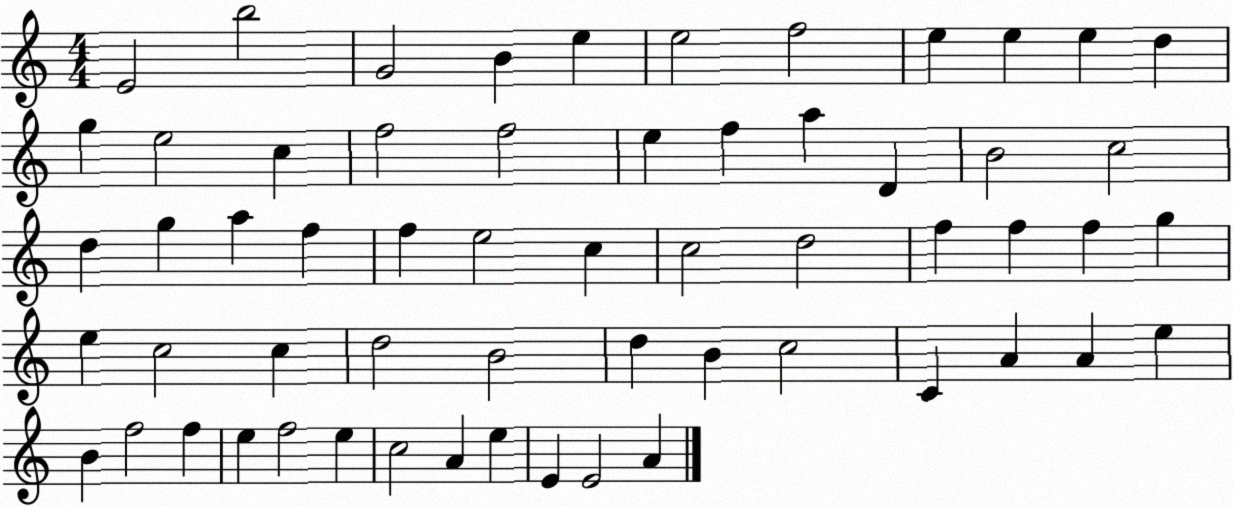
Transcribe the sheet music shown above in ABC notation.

X:1
T:
M:4/4
L:1/8
K:C
E4 b4 | G4 B2 e2 | e4 f4 | e2 e2 e2 d2 |
g2 e4 c2 | f4 f4 | e2 f2 a2 D2 | B4 c4 |
d2 g2 a2 f2 | f2 e4 c2 | c4 d4 | f2 f2 f2 g2 |
e2 c4 c2 | d4 B4 | d2 B2 c4 | C2 A2 A2 e2 |
B2 f4 f2 | e2 f4 e2 | c4 A2 e2 | E2 E4 A2 |]